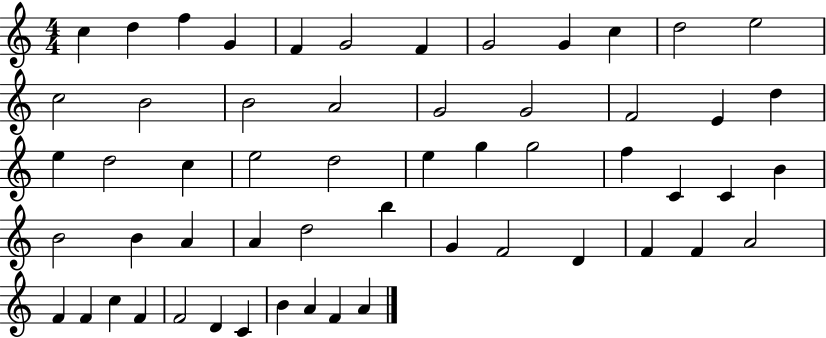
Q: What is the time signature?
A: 4/4